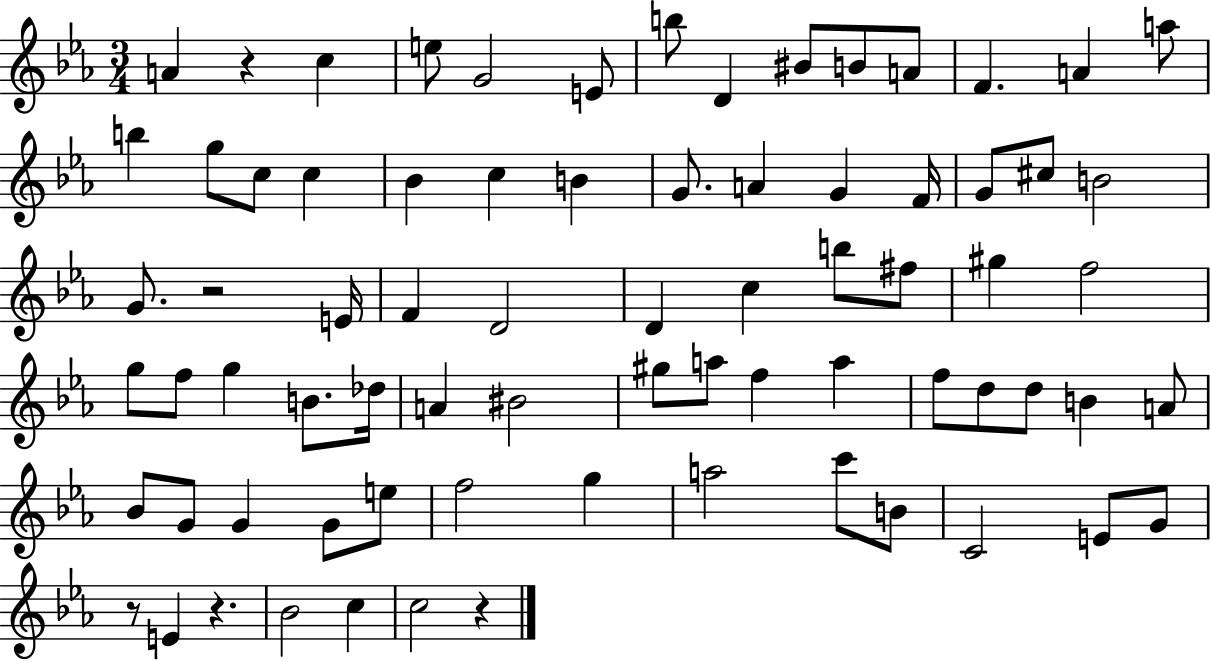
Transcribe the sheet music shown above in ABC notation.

X:1
T:
M:3/4
L:1/8
K:Eb
=A2 z2 c2 | =e G4 =E | =b D2 ^B =B =A | F3 =A2 =a |
=b2 g c c2 | B2 c2 =B2 | G3/2 =A2 G2 F/2 | G ^c =B4 |
G3/2 z4 =E/2 | F2 D4 | D2 c2 =b ^f | ^g2 f4 |
g f g2 =B3/2 _d/2 | =A2 ^B4 | ^g =a f2 =a2 | f d d =B2 =A |
B G G2 G =e | f4 g2 | =a4 c' =B | C4 =E G |
z =E2 z3 | B4 c2 | c4 z2 |]